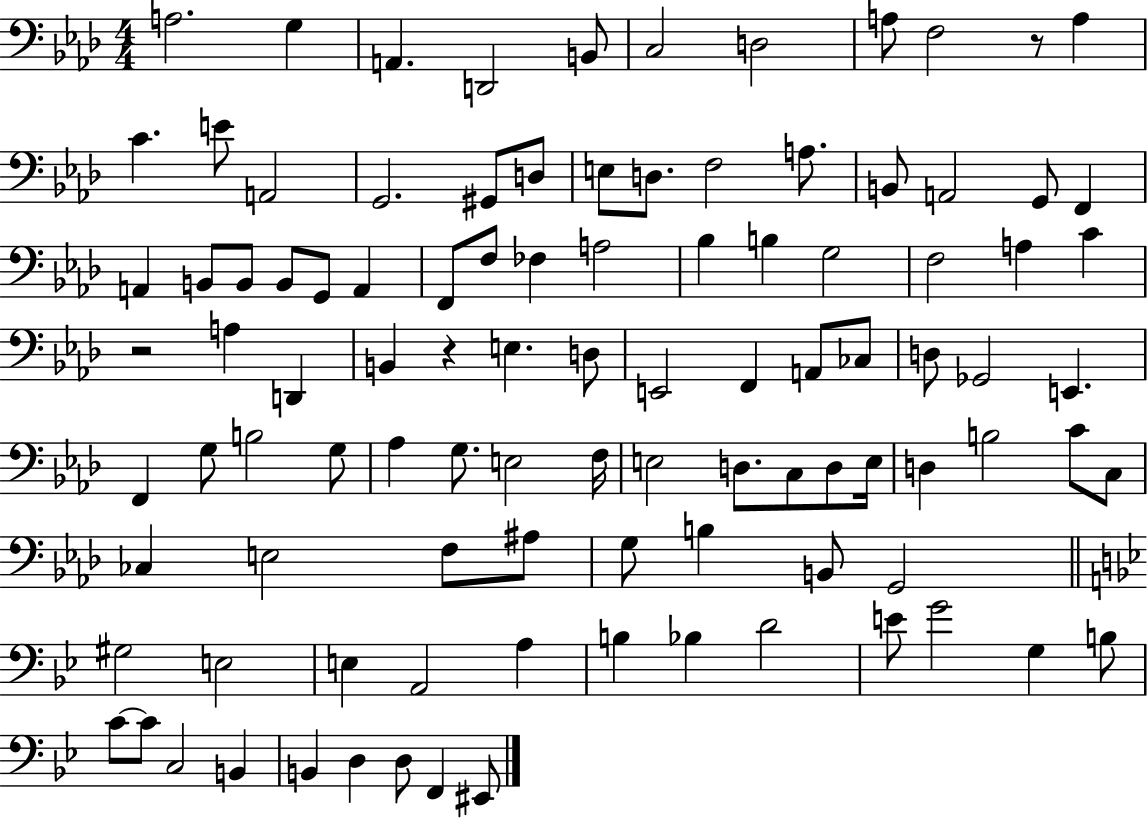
X:1
T:
M:4/4
L:1/8
K:Ab clef=bass
=A,6 G,2 | =A,,3 =D,,4 =B,, | C,4 =D,4 | =A, F,4 z =A,2 |
C3 =E =A,,4 | G,,6 ^G,, =D, | =E, =D,3/2 F,4 =A,3/2 | =B,, =A,,4 G,, F,,2 |
=A,,2 =B,, =B,, =B,, G,, =A,,2 | F,, F, _F,2 =A,4 | B,2 =B,2 G,4 | F,4 =A,2 C2 |
z4 =A,2 =D,,2 | =B,,2 z2 =E,3 =D, | =E,,4 F,,2 =A,, _C, | =D, _G,,4 =E,,3 |
F,,2 G, =B,4 G, | A,2 G,3/2 =E,4 F,/2 | =E,4 =D,3/2 C, =D, =E,/2 | =D,2 =B,4 C C, |
_C,2 =E,4 F, ^A, | G, =B,2 =B,, G,,4 ||
K:Gm clef=bass
^G,4 =E,4 | =E,2 A,,4 A,2 | =B,2 _B,2 D4 | =E G4 G,2 =B, |
C- C C,4 =B,,2 | =B,,2 D,2 D, F,,2 ^E,, |]